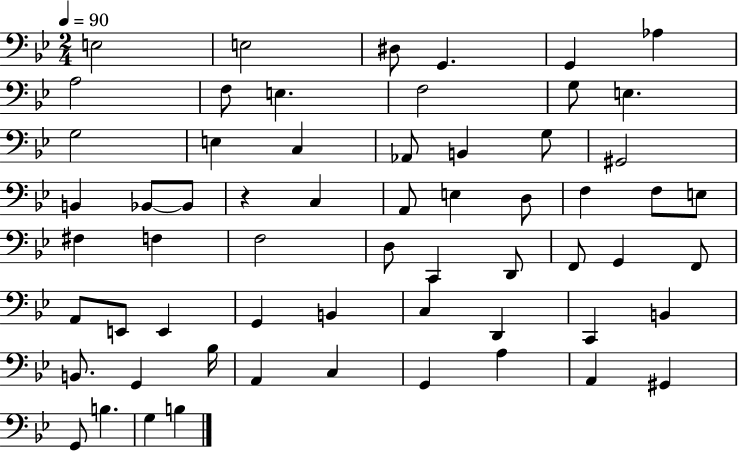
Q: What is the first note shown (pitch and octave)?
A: E3